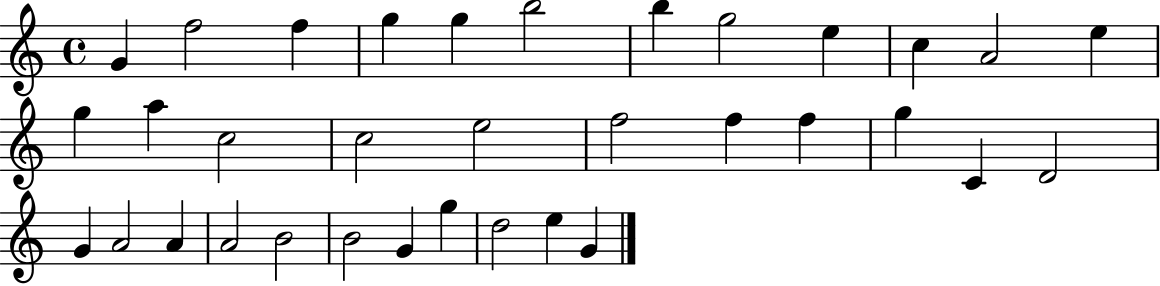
X:1
T:
M:C
L:1/8
K:C
G2 f4 f2 | g2 g2 b4 | b2 g4 e2 | c2 A4 e2 |
g2 a2 c4 | c4 e4 | f4 f2 f2 | g2 C2 D4 |
G2 A4 A2 | A4 B4 | B4 G2 g2 | d4 e2 G2 |]